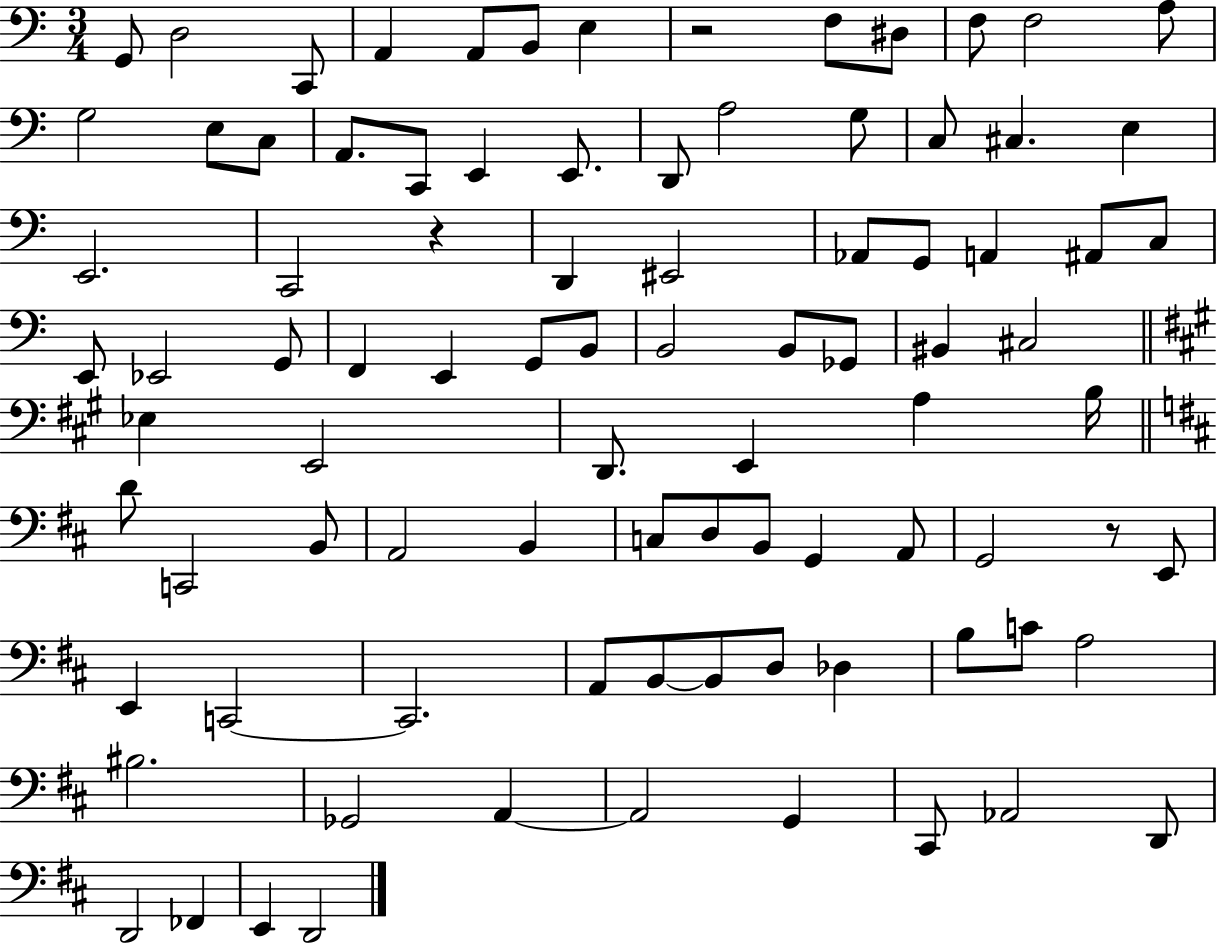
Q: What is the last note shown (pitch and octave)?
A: D2